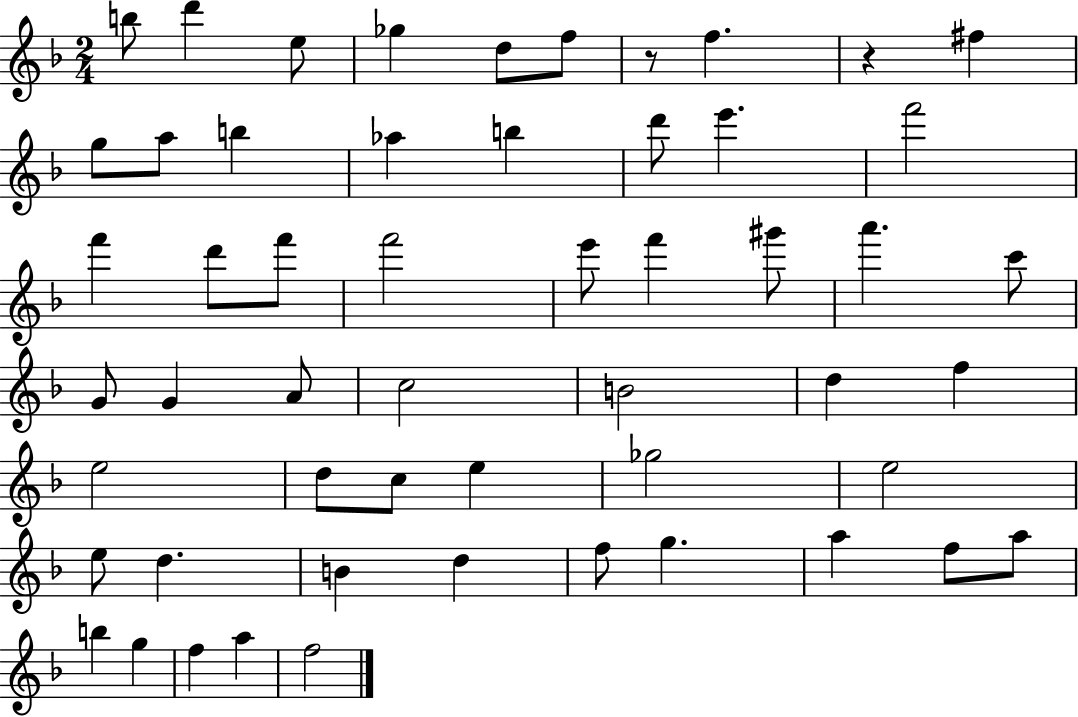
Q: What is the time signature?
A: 2/4